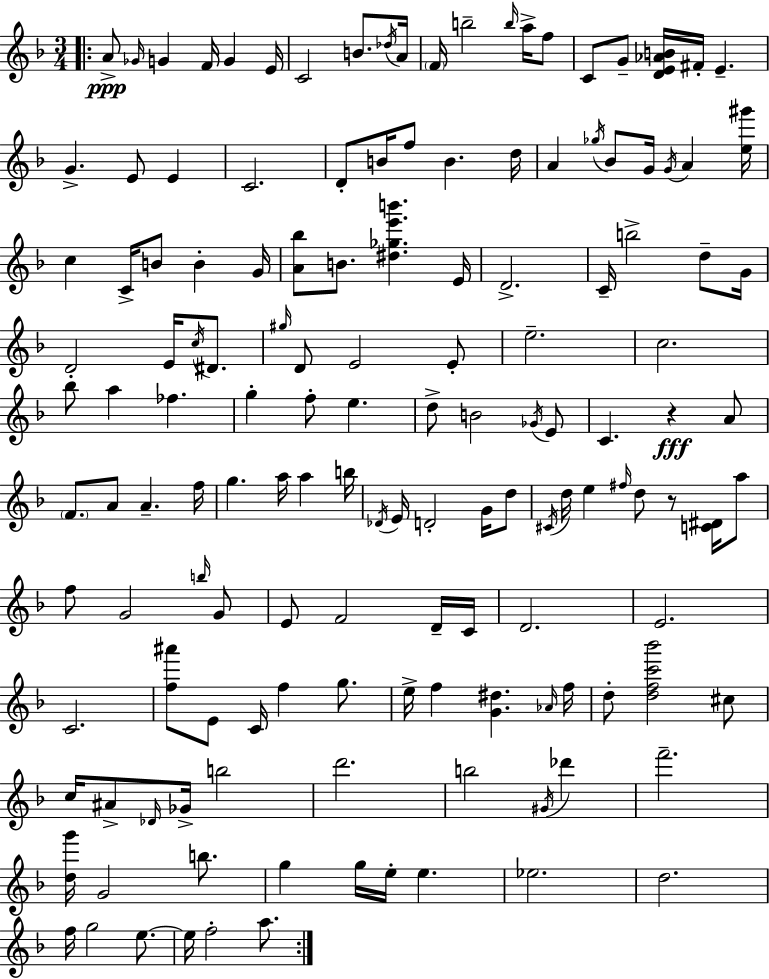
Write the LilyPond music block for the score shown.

{
  \clef treble
  \numericTimeSignature
  \time 3/4
  \key f \major
  \repeat volta 2 { \bar ".|:" a'8->\ppp \grace { ges'16 } g'4 f'16 g'4 e'16 | c'2 b'8. \acciaccatura { des''16 } a'16 | \parenthesize f'16 b''2-- \grace { b''16 } a''16-> f''8 | c'8 g'8-- <d' e' aes' b'>16 fis'16-. e'4.-- | \break g'4.-> e'8 e'4 | c'2. | d'8-. b'16 f''8 b'4. d''16 | a'4 \acciaccatura { ges''16 } bes'8 g'16 \acciaccatura { g'16 } a'4 <e'' gis'''>16 | \break c''4 c'16-> b'8 b'4-. g'16 | <a' bes''>8 b'8. <dis'' ges'' e''' b'''>4. e'16 | d'2.-> | c'16-- b''2-> d''8-- g'16 | \break d'2-. e'16 \acciaccatura { c''16 } dis'8. | \grace { gis''16 } d'8 e'2 e'8-. | e''2.-- | c''2. | \break bes''8 a''4 fes''4. | g''4-. f''8-. e''4. | d''8-> b'2 \acciaccatura { ges'16 } e'8 | c'4. r4\fff a'8 | \break \parenthesize f'8. a'8 a'4.-- f''16 | g''4. a''16 a''4 b''16 | \acciaccatura { des'16 } e'16 d'2-. g'16 d''8 | \acciaccatura { cis'16 } d''16 e''4 \grace { fis''16 } d''8 r8 <c' dis'>16 a''8 | \break f''8 g'2 \grace { b''16 } g'8 | e'8 f'2 d'16-- c'16 | d'2. | e'2. | \break c'2. | <f'' ais'''>8 e'8 c'16 f''4 g''8. | e''16-> f''4 <g' dis''>4. \grace { aes'16 } f''16 | d''8-. <d'' f'' c''' bes'''>2 cis''8 | \break c''16 ais'8-> \grace { des'16 } ges'16-> b''2 | d'''2. | b''2 \acciaccatura { gis'16 } des'''4 | f'''2.-- | \break <d'' g'''>16 g'2 b''8. | g''4 g''16 e''16-. e''4. | ees''2. | d''2. | \break f''16 g''2 e''8.~ | e''16 f''2-. a''8. | }
}